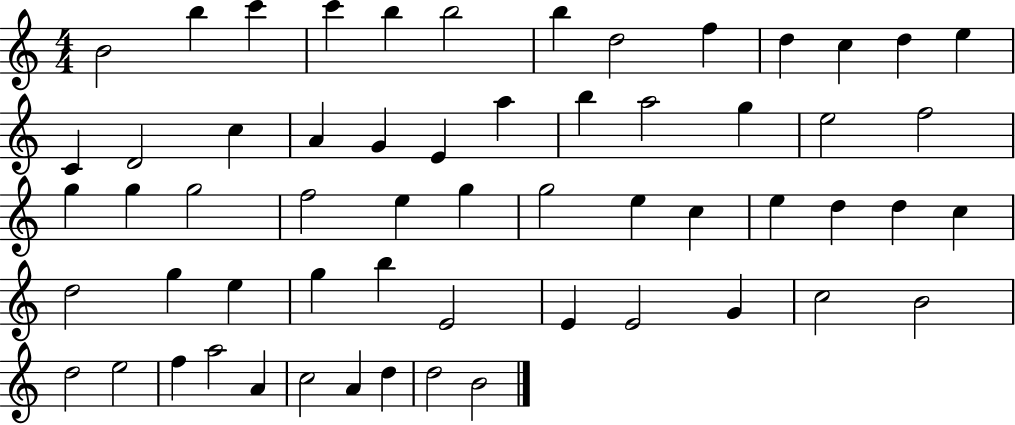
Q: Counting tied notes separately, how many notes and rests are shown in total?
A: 59